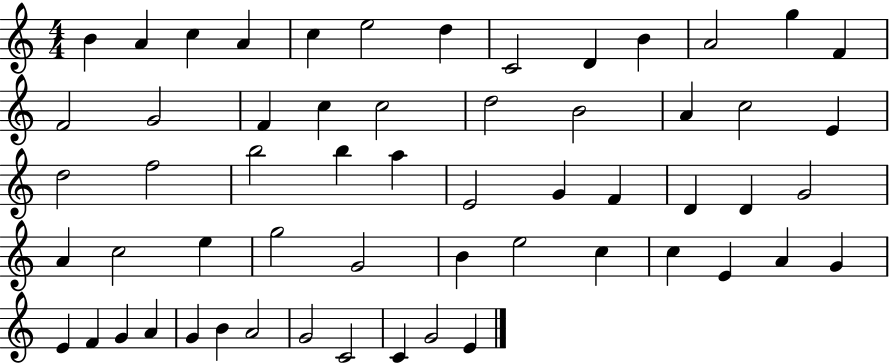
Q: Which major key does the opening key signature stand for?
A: C major